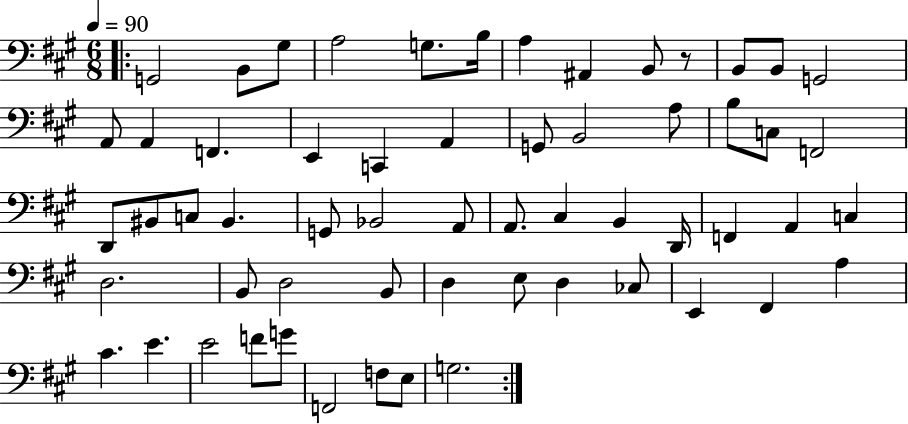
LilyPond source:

{
  \clef bass
  \numericTimeSignature
  \time 6/8
  \key a \major
  \tempo 4 = 90
  \repeat volta 2 { \bar ".|:" g,2 b,8 gis8 | a2 g8. b16 | a4 ais,4 b,8 r8 | b,8 b,8 g,2 | \break a,8 a,4 f,4. | e,4 c,4 a,4 | g,8 b,2 a8 | b8 c8 f,2 | \break d,8 bis,8 c8 bis,4. | g,8 bes,2 a,8 | a,8. cis4 b,4 d,16 | f,4 a,4 c4 | \break d2. | b,8 d2 b,8 | d4 e8 d4 ces8 | e,4 fis,4 a4 | \break cis'4. e'4. | e'2 f'8 g'8 | f,2 f8 e8 | g2. | \break }
}